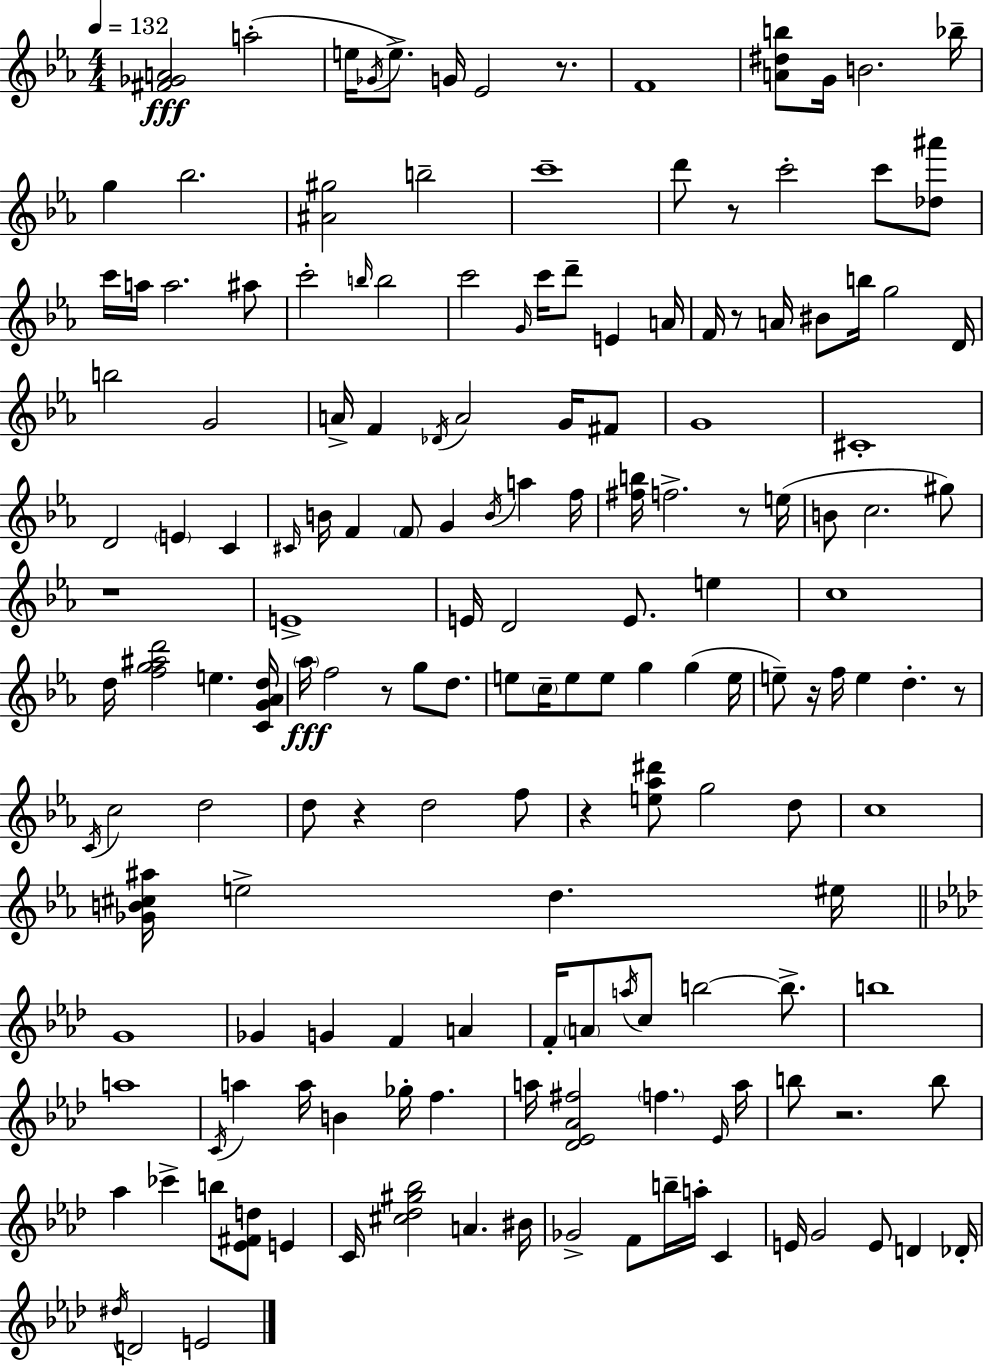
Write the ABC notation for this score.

X:1
T:
M:4/4
L:1/8
Q:1/4=132
K:Cm
!fff![^F_G=A]4 (.=a4 | =e/2 {/_G/2} !accent!=e3/2) =G/2 _E4 z3/2 | F8 | [=A^d=b] G/2 =B6 !tenuto!_b/2 |
g2 b6 | [^A^g]4 !tenuto!=b4 | !tenuto!c'8 | d' z .c'4 c' [_d^a'] |
c'/2 =a/2 =a6 ^a | .c'4 {=b/2} =b4 | c'4 {G/2} c'/2 !tenuto!d' =E2 =A/2 | F/2 z =A/2 ^B =b/2 g4 D/2 |
=b4 G4 | !accent!=A/2 F2 {/_D/2} =A4 G/2 ^F | G8 | .^C8 |
D4 =E2 C2 | {^C/2} =B/2 F2 F G2 {/=B/2} =a2 f/2 | [^f=b]/2 !accent!=f6 z (=e/2 | =B c6 ^g) |
z8 | !accent!=E8 | =E/2 D4 =E3/2 =e2 | c8 |
d/2 [fg^ad']4 =e3 [CG_Ad]/2 | !fff!a/2 f4 z g d3/2 | =e !tenuto!c/2 =e =e g2 (g2 =e/2 | !tenuto!=e) z/2 f/2 =e2 .d3 z |
{/C/2} c4 d4 | d z2 d4 f | z2 [=ea^d'] g4 =d | c8 |
[_G=B^c^a]/2 !accent!=e4 d3 ^e/2 ||
K:Fm
G8 | _G2 =G2 F2 =A2 | .F/2 =A {/=a/2} c =b4- !accent!=b3/2 | =b8 |
=a8 | {/C/2} =a2 =a/2 =B2 ._g/2 f3 | =a/2 [DE_A^f]4 =f3 {E/2} =a/2 | =b z6 =b |
a2 !accent!_c'2 =b [E^F=d] =E2 | C/2 [^cd^gb]4 =A3 ^B/2 | !accent!_G4 F !tenuto!=b/2 .=a/2 C2 | =E/2 G4 =E =D2 ._D/2 |
{/^d/2} =D4 =E4 |]